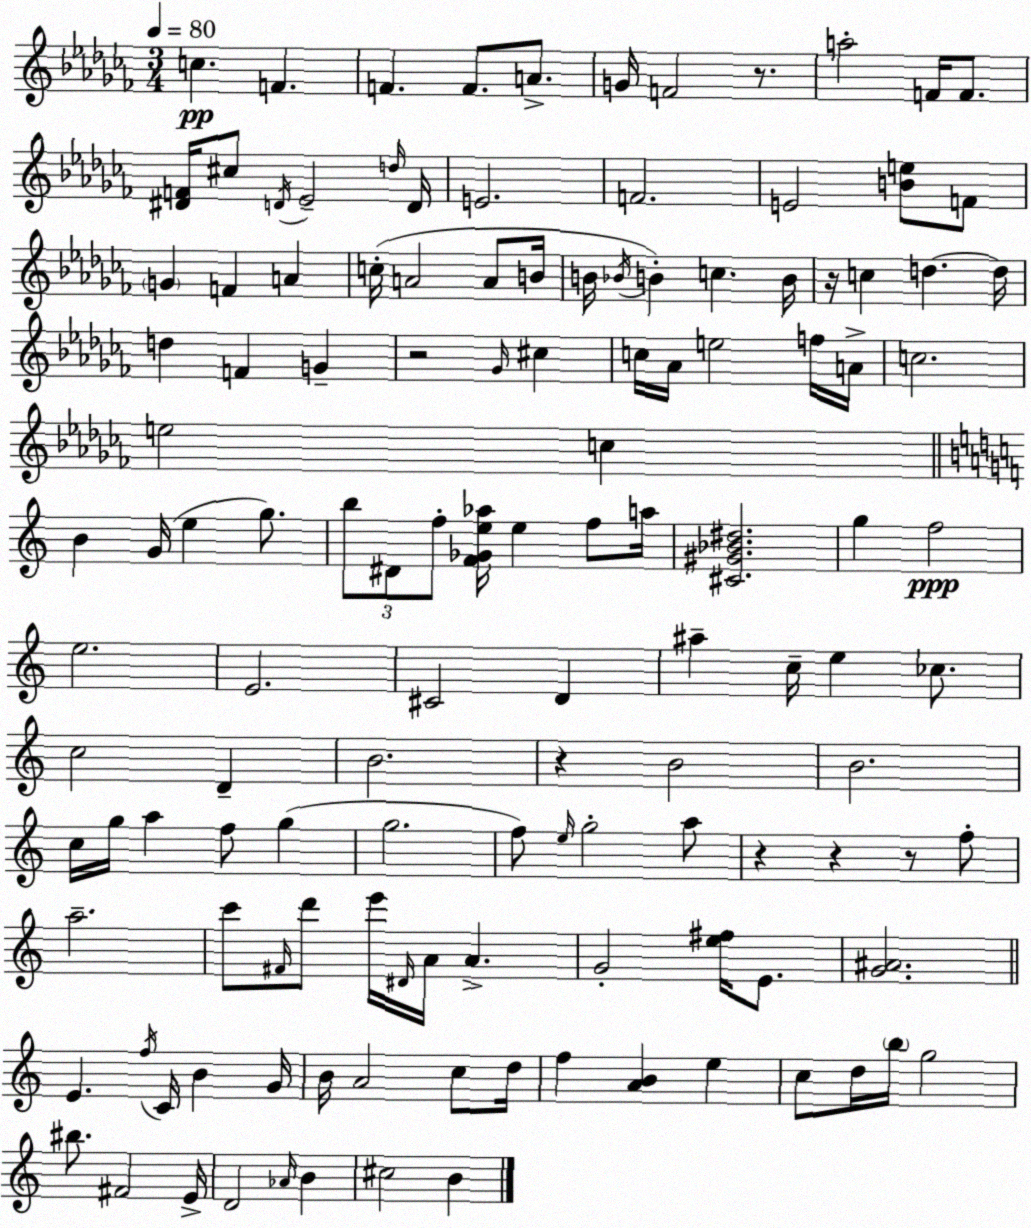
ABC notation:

X:1
T:
M:3/4
L:1/8
Q:1/4=80
K:Abm
!pp!=c3 =F3 | =F3 =F3/2 !accent!=A3/2 | =G/2 =F4 z3/2 | .=a4 =F/2 =F3/2 |
[^D=F]/2 ^c {/=D/2} !tenuto!E4 {=d/2} =D/2 | =E6 | =F6 | =E4 [=B=e] =F |
=G2 =F2 =A2 | (.=c/2 =A4 =A =B/2 | =B/2 {/_B/2} .=B2) =c3 =B/2 | z/2 =c2 =d3- =d/2 |
=d2 =F2 !tenuto!=G2 | z4 {G/2} ^c2 | =c/2 A/2 =e4 =f/2 !accent!=A/2 | =c6 |
=e4 =c2 ||
K:C
B2 (G/2 e2 g3/2) | (3b ^D .f [F_Ge_a]/2 e2 f =a/2 | [^C^G_B^d]6 | g2 !ppp!f4 |
e6 | E6 | ^C4 D2 | !tenuto!^a2 !tenuto!c/2 e2 _c3/2 |
c4 !tenuto!D2 | B6 | z2 B4 | B6 |
c/2 g/2 a2 f (g2 | g6 | f) {e/2} .g4 a | z2 z2 z .f |
!tenuto!a6 | c' {^F/2} d' e'/2 {^D/2} A/2 !accent!A3 | .G4 [e^f]/2 E3/2 | [G^A]6 ||
K:C
E3 {/f/2} C/2 B2 G/2 | B/2 A4 c d/2 | f2 [AB]2 e2 | c d/2 b/2 g4 |
^b3/2 ^F4 !accent!E/2 | D4 {_A/2} B2 | ^c4 B2 |]